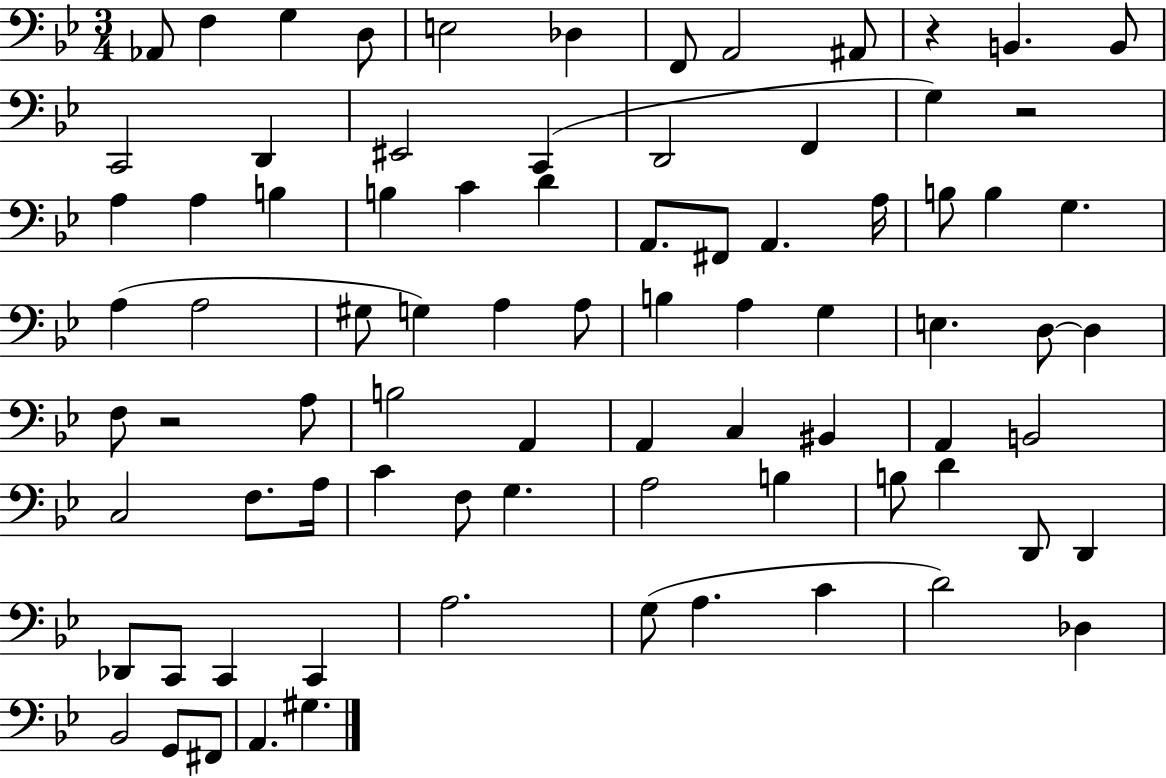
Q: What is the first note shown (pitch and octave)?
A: Ab2